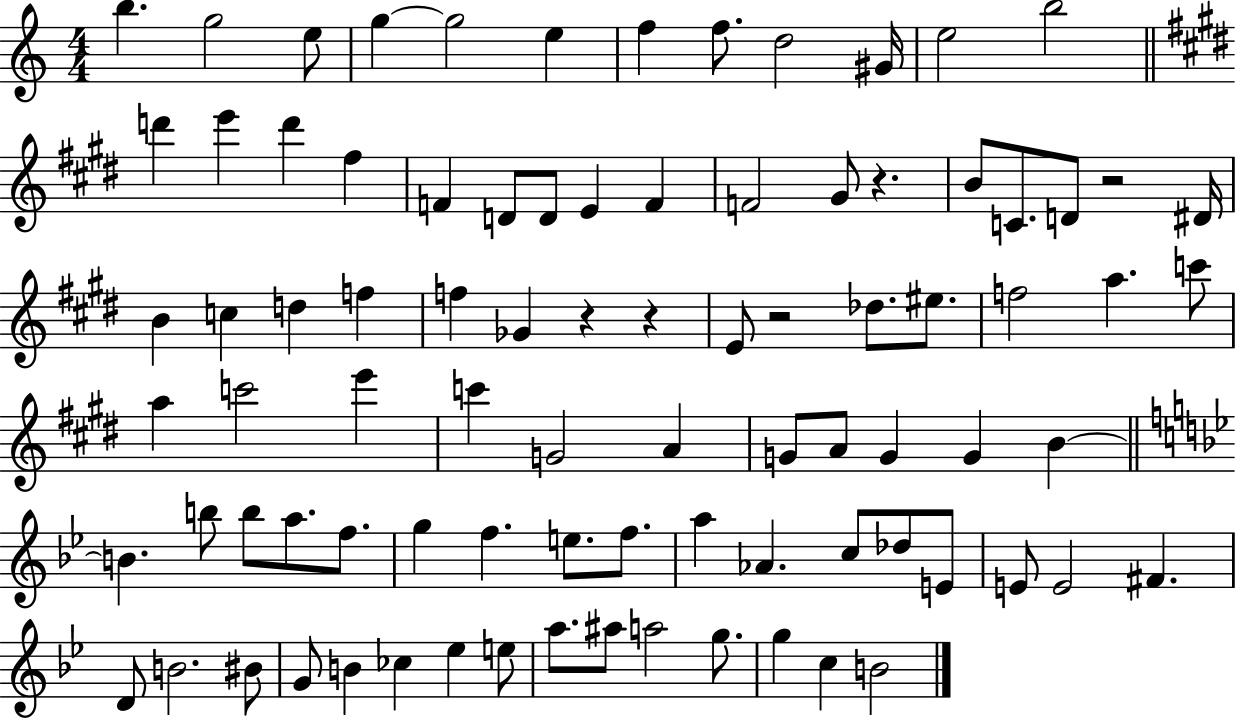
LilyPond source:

{
  \clef treble
  \numericTimeSignature
  \time 4/4
  \key c \major
  b''4. g''2 e''8 | g''4~ g''2 e''4 | f''4 f''8. d''2 gis'16 | e''2 b''2 | \break \bar "||" \break \key e \major d'''4 e'''4 d'''4 fis''4 | f'4 d'8 d'8 e'4 f'4 | f'2 gis'8 r4. | b'8 c'8. d'8 r2 dis'16 | \break b'4 c''4 d''4 f''4 | f''4 ges'4 r4 r4 | e'8 r2 des''8. eis''8. | f''2 a''4. c'''8 | \break a''4 c'''2 e'''4 | c'''4 g'2 a'4 | g'8 a'8 g'4 g'4 b'4~ | \bar "||" \break \key g \minor b'4. b''8 b''8 a''8. f''8. | g''4 f''4. e''8. f''8. | a''4 aes'4. c''8 des''8 e'8 | e'8 e'2 fis'4. | \break d'8 b'2. bis'8 | g'8 b'4 ces''4 ees''4 e''8 | a''8. ais''8 a''2 g''8. | g''4 c''4 b'2 | \break \bar "|."
}